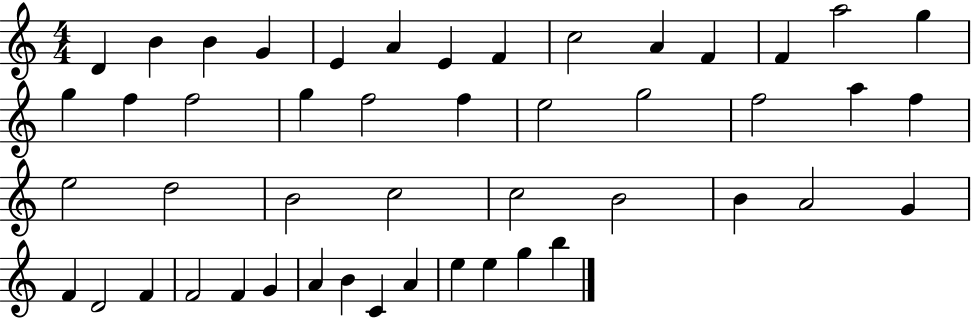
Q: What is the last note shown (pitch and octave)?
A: B5